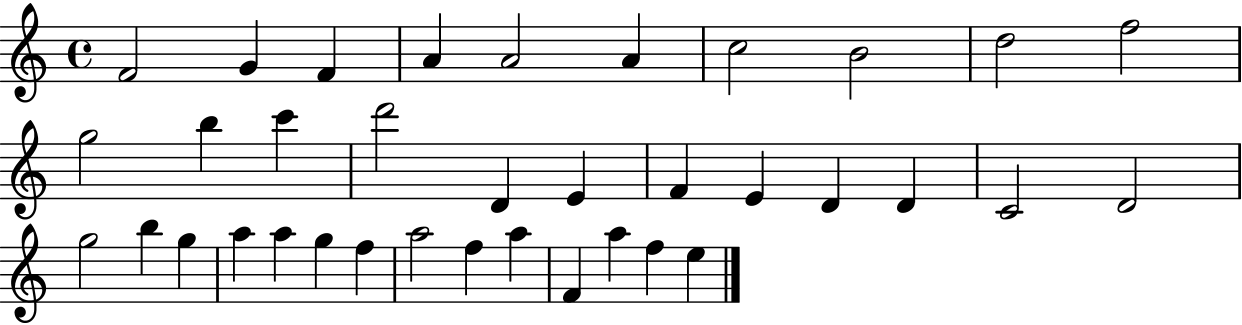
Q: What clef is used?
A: treble